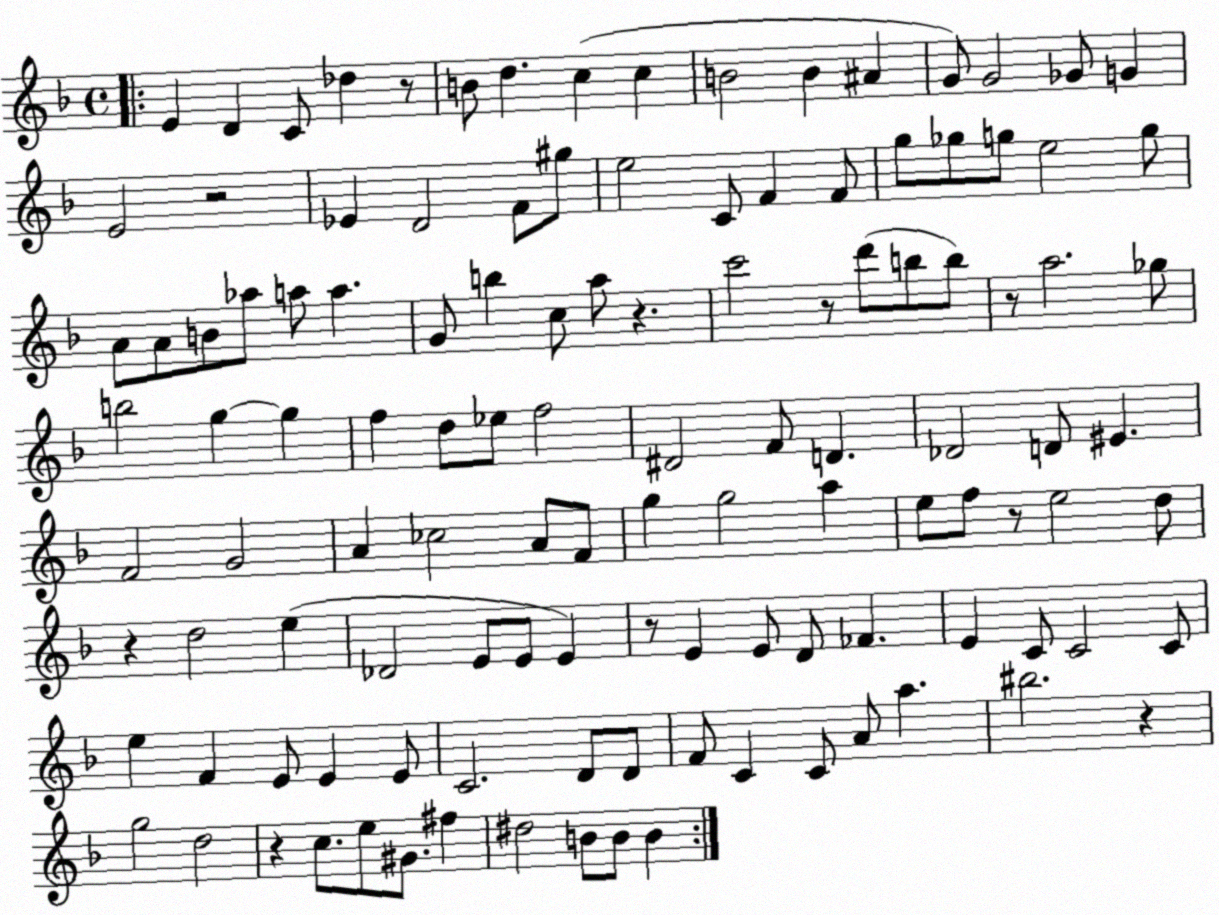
X:1
T:
M:C
L:1/8
K:F
|: E2 D2 C _d2 z | =B d3 (c2 c2 | =B4 =B2 ^A2 | G) G4 _G =G2 |
E4 z4 | _E2 D4 F ^g | e4 C F2 F | g _g =g e4 =g |
A A =B _a =a =a3 | G =b2 c a z3 | c'4 z (d' =b =b) | z a6 _g |
=b4 g2- g2 | f2 d _e f4 | ^D4 F =D3 | _D4 =D ^E3 |
F4 G4 | A2 _c4 A F | g2 g4 a2 | e f z e4 d |
z2 d4 (e2 | _D4 E E E2) | z E2 E D _F3 | E2 C C4 C |
e2 F2 E E2 E | C6 D D | F C2 C A a3 | ^b6 z2 |
g4 d4 | z2 c3/2 e ^G3/2 ^f2 | ^d4 =B =B =B2 :|